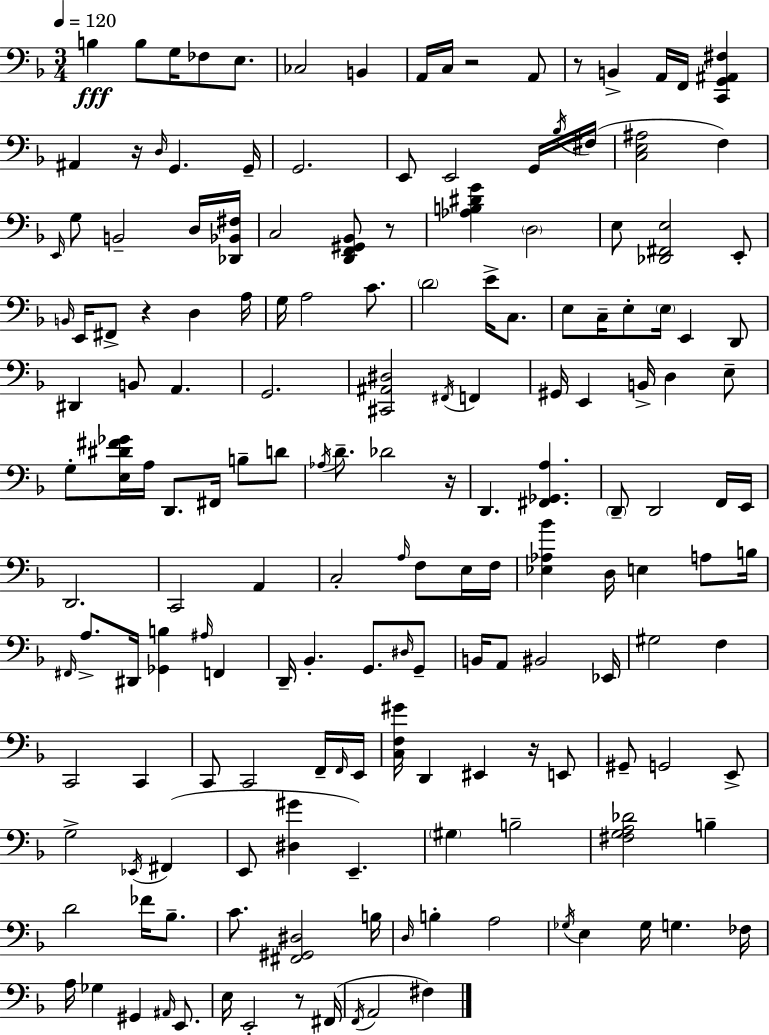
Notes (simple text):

B3/q B3/e G3/s Fb3/e E3/e. Cb3/h B2/q A2/s C3/s R/h A2/e R/e B2/q A2/s F2/s [C2,G2,A#2,F#3]/q A#2/q R/s {D3/s} G2/q. G2/s G2/h. E2/e E2/h G2/s {Bb3/s} F#3/s [C3,E3,A#3]/h F3/q {E2/s} G3/e B2/h D3/s [Db2,Bb2,F#3]/s C3/h [D2,F2,G#2,Bb2]/e R/e [Ab3,B3,D#4,G4]/q D3/h E3/e [Db2,F#2,E3]/h E2/e {B2/s} E2/s F#2/e R/q D3/q A3/s G3/s A3/h C4/e. D4/h E4/s C3/e. E3/e C3/s E3/e E3/s E2/q D2/e D#2/q B2/e A2/q. G2/h. [C#2,A#2,D#3]/h {F#2/s} F2/q G#2/s E2/q B2/s D3/q E3/e G3/e [E3,D#4,F#4,Gb4]/s A3/s D2/e. F#2/s B3/e D4/e {Ab3/s} D4/e. Db4/h R/s D2/q. [F#2,Gb2,A3]/q. D2/e D2/h F2/s E2/s D2/h. C2/h A2/q C3/h {A3/s} F3/e E3/s F3/s [Eb3,Ab3,Bb4]/q D3/s E3/q A3/e B3/s {F#2/s} A3/e. D#2/s [Gb2,B3]/q {A#3/s} F2/q D2/s Bb2/q. G2/e. {D#3/s} G2/e B2/s A2/e B#2/h Eb2/s G#3/h F3/q C2/h C2/q C2/e C2/h F2/s {F2/s} E2/s [C3,F3,G#4]/s D2/q E#2/q R/s E2/e G#2/e G2/h E2/e G3/h {Eb2/s} F#2/q E2/e [D#3,G#4]/q E2/q. G#3/q B3/h [F#3,G3,A3,Db4]/h B3/q D4/h Fb4/s Bb3/e. C4/e. [F#2,G#2,D#3]/h B3/s {D3/s} B3/q A3/h {Gb3/s} E3/q Gb3/s G3/q. Fb3/s A3/s Gb3/q G#2/q {A#2/s} E2/e. E3/s E2/h R/e F#2/s {F2/s} A2/h F#3/q